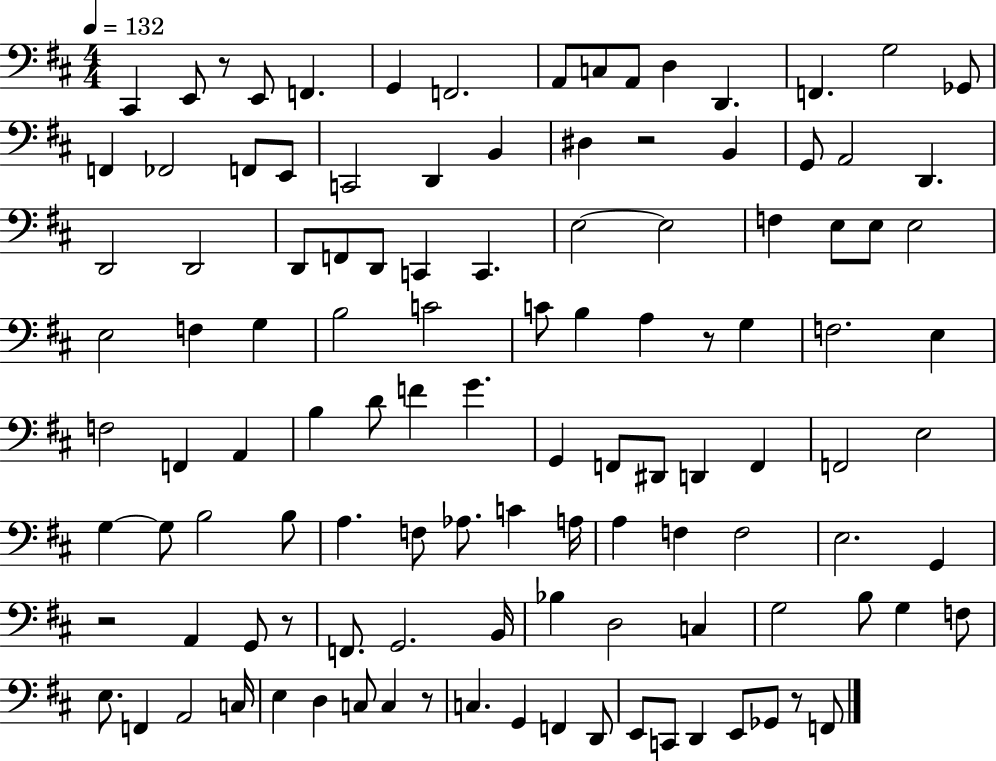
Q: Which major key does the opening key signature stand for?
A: D major